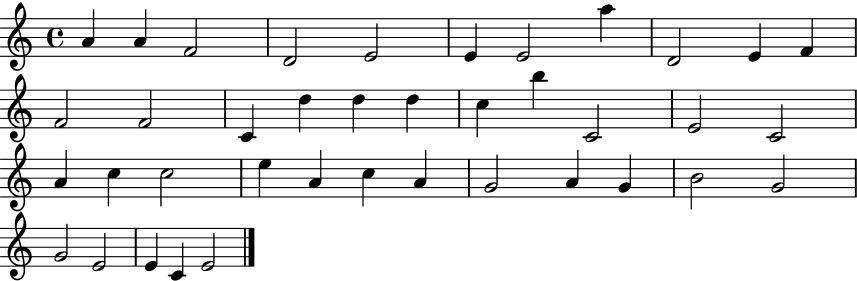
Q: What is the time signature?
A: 4/4